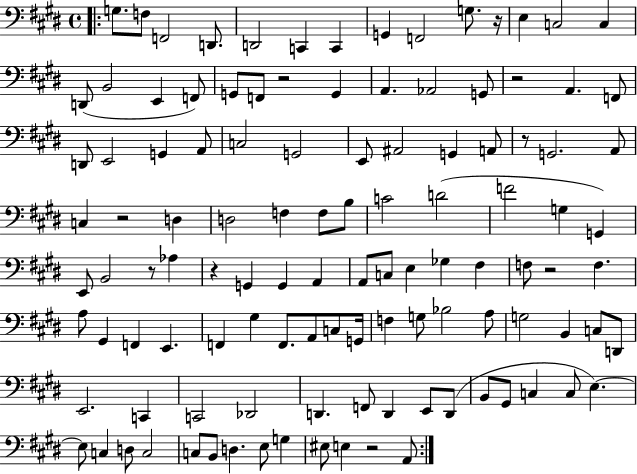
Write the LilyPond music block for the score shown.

{
  \clef bass
  \time 4/4
  \defaultTimeSignature
  \key e \major
  \repeat volta 2 { \bar ".|:" g8. f8 f,2 d,8. | d,2 c,4 c,4 | g,4 f,2 g8. r16 | e4 c2 c4 | \break d,8( b,2 e,4 f,8) | g,8 f,8 r2 g,4 | a,4. aes,2 g,8 | r2 a,4. f,8 | \break d,8 e,2 g,4 a,8 | c2 g,2 | e,8 ais,2 g,4 a,8 | r8 g,2. a,8 | \break c4 r2 d4 | d2 f4 f8 b8 | c'2 d'2( | f'2 g4 g,4) | \break e,8 b,2 r8 aes4 | r4 g,4 g,4 a,4 | a,8 c8 e4 ges4 fis4 | f8 r2 f4. | \break a8 gis,4 f,4 e,4. | f,4 gis4 f,8. a,8 c8 g,16 | f4 g8 bes2 a8 | g2 b,4 c8 d,8 | \break e,2. c,4 | c,2 des,2 | d,4. f,8 d,4 e,8 d,8( | b,8 gis,8 c4 c8 e4.~) | \break e8 c4 d8 c2 | c8 b,8 d4. e8 g4 | eis8 e4 r2 a,8 | }
}